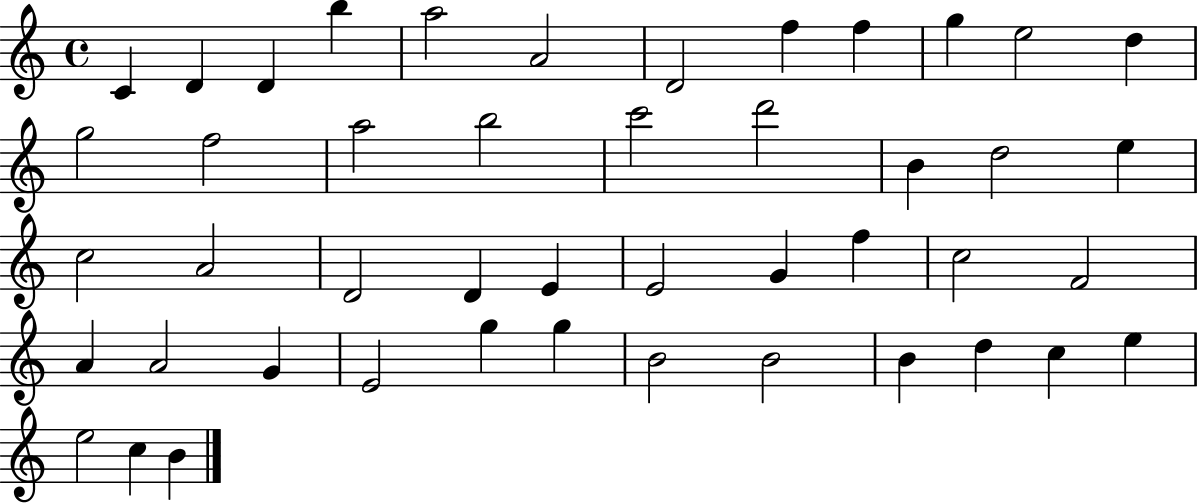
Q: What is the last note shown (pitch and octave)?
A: B4